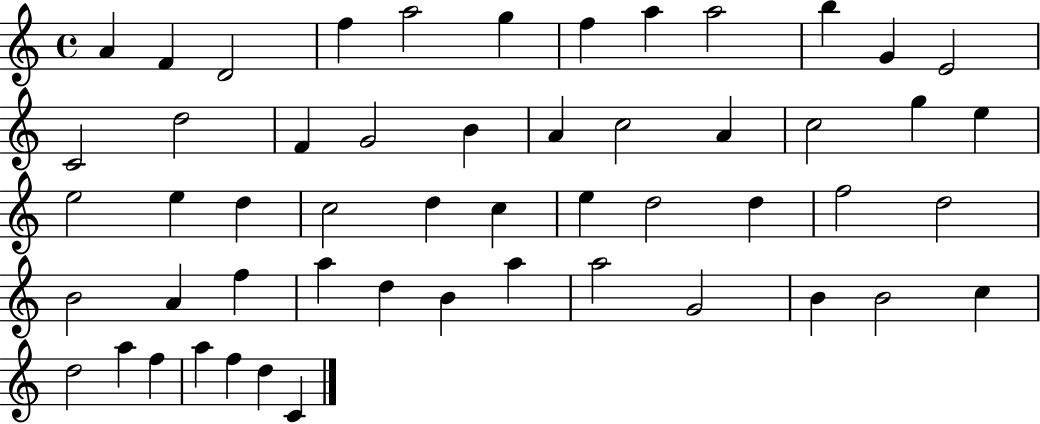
A4/q F4/q D4/h F5/q A5/h G5/q F5/q A5/q A5/h B5/q G4/q E4/h C4/h D5/h F4/q G4/h B4/q A4/q C5/h A4/q C5/h G5/q E5/q E5/h E5/q D5/q C5/h D5/q C5/q E5/q D5/h D5/q F5/h D5/h B4/h A4/q F5/q A5/q D5/q B4/q A5/q A5/h G4/h B4/q B4/h C5/q D5/h A5/q F5/q A5/q F5/q D5/q C4/q